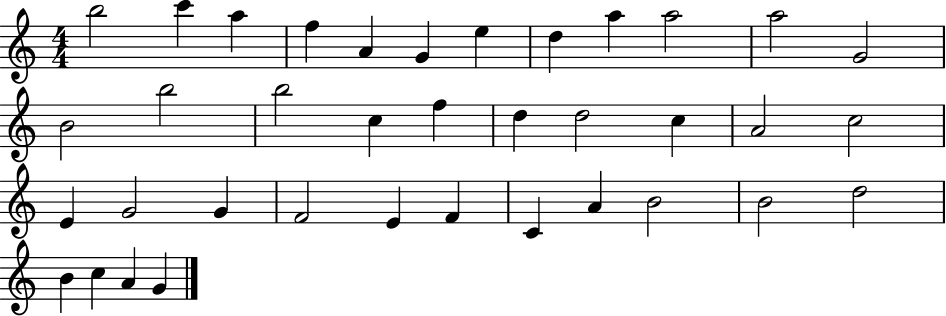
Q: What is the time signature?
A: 4/4